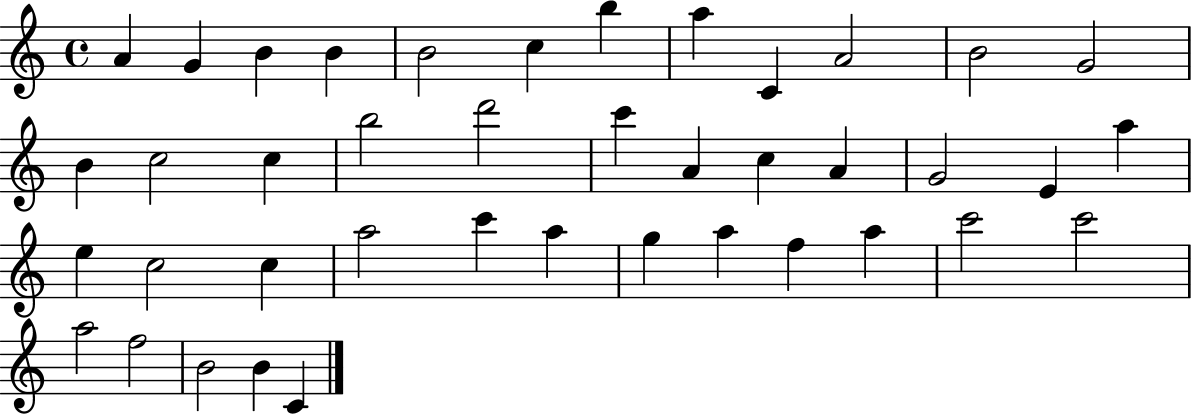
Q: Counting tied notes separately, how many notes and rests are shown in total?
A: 41